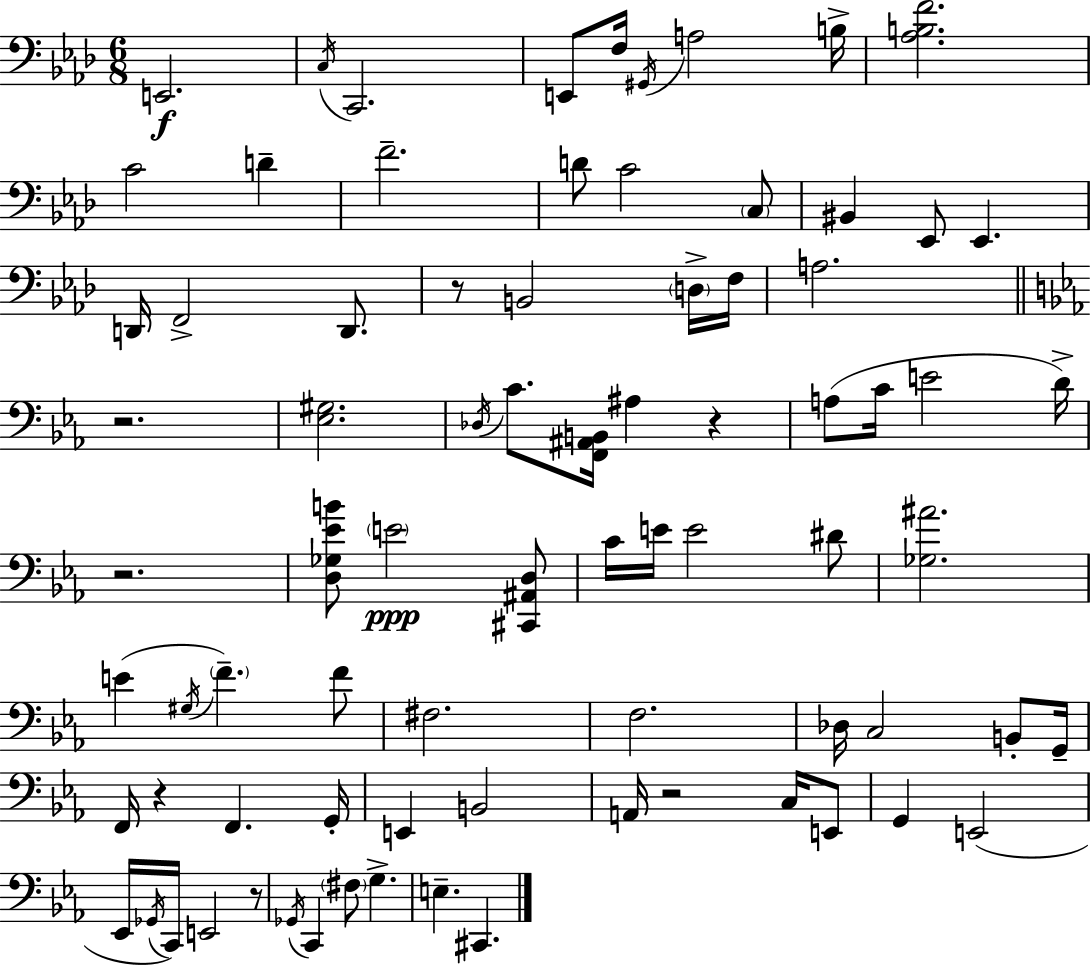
X:1
T:
M:6/8
L:1/8
K:Ab clef=bass
!f!=E,,6 | {/C,/2} C,,6 | =E,, F,/2 {/^G,,/2} =A,4 !accent!=B,/2 | [A,=B,F]6 |
C4 !tenuto!=D2 | !tenuto!F6 | =D C4 C, | ^B,,2 E,, E,,3 |
=D,,/2 !accent!F,,4 =D,,3/2 | z =B,,4 !accent!=D,/2 F,/2 | =A,6 ||
K:Eb clef=bass
z6 | [E,^G,]6 | {/_D,/2} C3/2 [F,,^A,,=B,,]/2 ^A,2 z2 | (=A, C/2 =E4 !accent!D/2) |
z6 | [D,_G,E=B] !ppp!=E4 [^C,,^A,,D,] | C/2 =E/2 =E4 ^D | [_G,^A]6 |
(=E2 {/^G,/2} !tenuto!F3) F | ^F,6 | F,6 | _D,/2 C,4 .=B,, !tenuto!G,,/2 |
F,,/2 z2 F,,3 .G,,/2 | =E,,2 =B,,4 | =A,,/2 z4 C,/2 =E,, | G,,2 (=E,,4 |
E,,/2 {/_G,,/2} C,,/2) =E,,4 z | {/_G,,/2} C,,2 ^F, !accent!=G,3 | !tenuto!=E,3 ^C,,3 |]